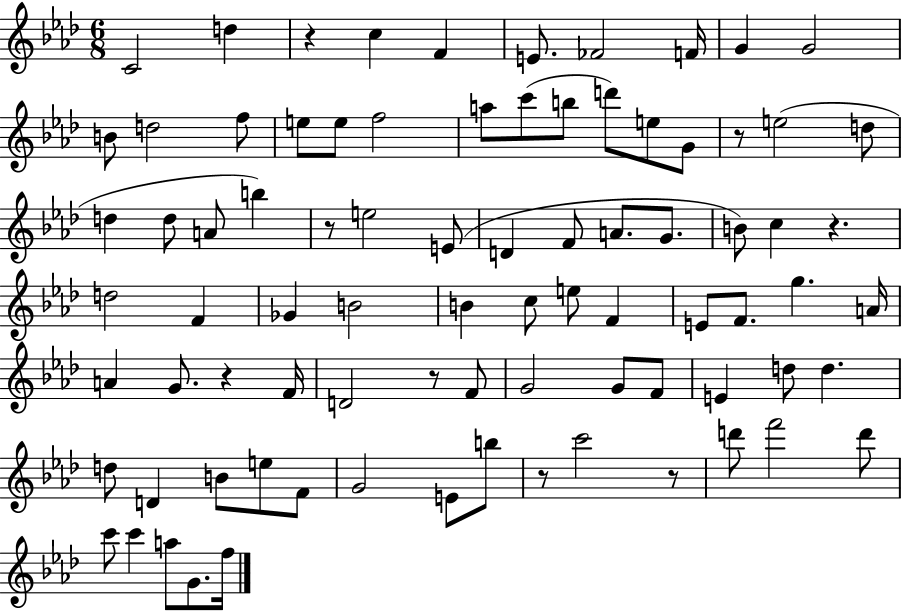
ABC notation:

X:1
T:
M:6/8
L:1/8
K:Ab
C4 =d2 | z2 c2 F2 | =E3/2 _F4 =F/2 | G2 G4 |
=B =d4 f | =e =e f4 | =a (c' =b =d') =e G | z (=e4 =d |
=d2 =d =A =b2) | z =e4 (=E | =D2 F =A3/2 G3/2 | =B) c2 z3 |
=d4 F2 | _G2 =B4 | =B2 c =e F2 | =E F3/2 g3 =A/2 |
=A2 G3/2 z2 F/2 | =D4 z F | G4 G F | =E2 =d =d3 |
=d =D2 =B =e F | G4 =E =b | z c'4 z | =d' f'4 =d' |
c' c'2 =a G3/2 f/2 |]